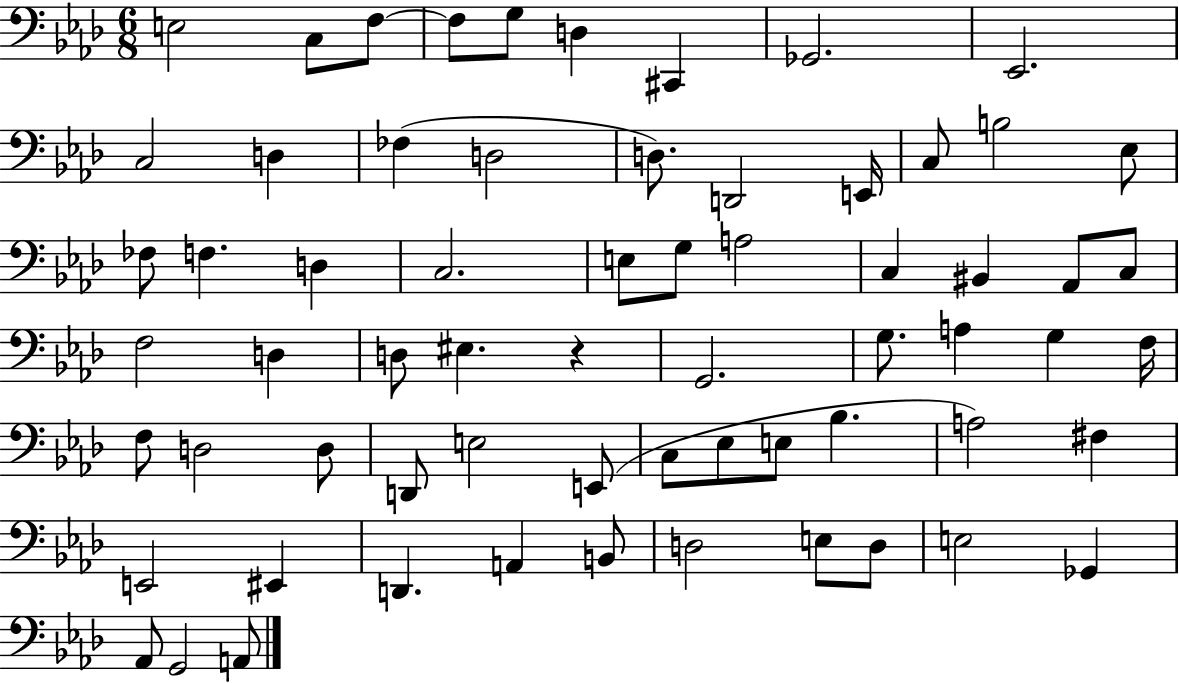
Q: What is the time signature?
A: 6/8